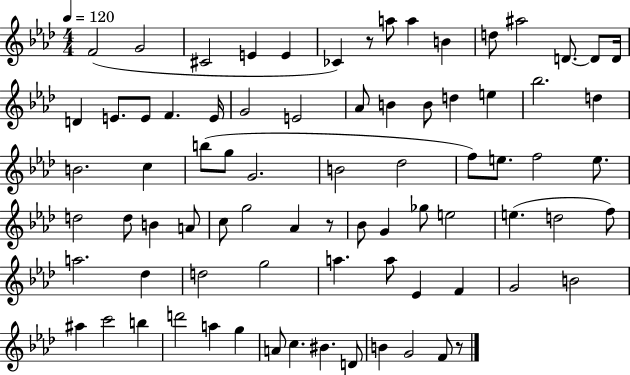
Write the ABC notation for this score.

X:1
T:
M:4/4
L:1/8
Q:1/4=120
K:Ab
(F4 G4 | ^C4 =E2 =E2 | _C2) z =a =a2 =B2 | =d ^a4 =D3/2- =D =D/2 |
=D2 =E3/2 =E F3 =E/2 | G4 =E4 | A =B2 =B =d2 =e2 | b6 =d2 |
=B6 c2 | (=b g G6 | =B4 d4 | f) =e3/2 f4 =e3/2 |
=d4 =d =B2 =A | c g4 A2 z | B G2 _g =e4 | (=e3 =d4 f) |
=a6 d2 | =d4 g4 | =a3 =a E2 F2 | G4 =B4 |
^a2 c'4 =b2 | =d'4 =a2 g2 | =A c3 ^B3 =D | =B2 G4 F z |]